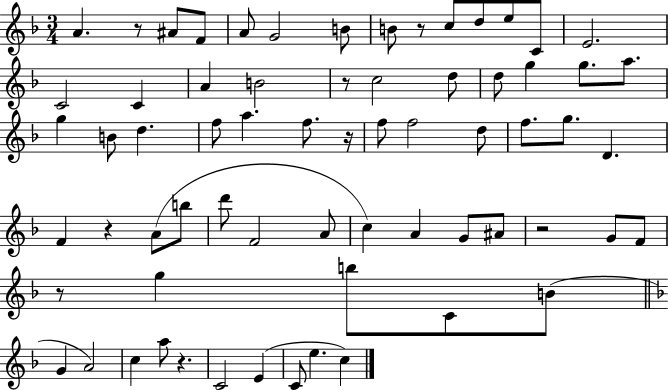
{
  \clef treble
  \numericTimeSignature
  \time 3/4
  \key f \major
  a'4. r8 ais'8 f'8 | a'8 g'2 b'8 | b'8 r8 c''8 d''8 e''8 c'8 | e'2. | \break c'2 c'4 | a'4 b'2 | r8 c''2 d''8 | d''8 g''4 g''8. a''8. | \break g''4 b'8 d''4. | f''8 a''4. f''8. r16 | f''8 f''2 d''8 | f''8. g''8. d'4. | \break f'4 r4 a'8( b''8 | d'''8 f'2 a'8 | c''4) a'4 g'8 ais'8 | r2 g'8 f'8 | \break r8 g''4 b''8 c'8 b'8( | \bar "||" \break \key d \minor g'4 a'2) | c''4 a''8 r4. | c'2 e'4( | c'8 e''4. c''4) | \break \bar "|."
}